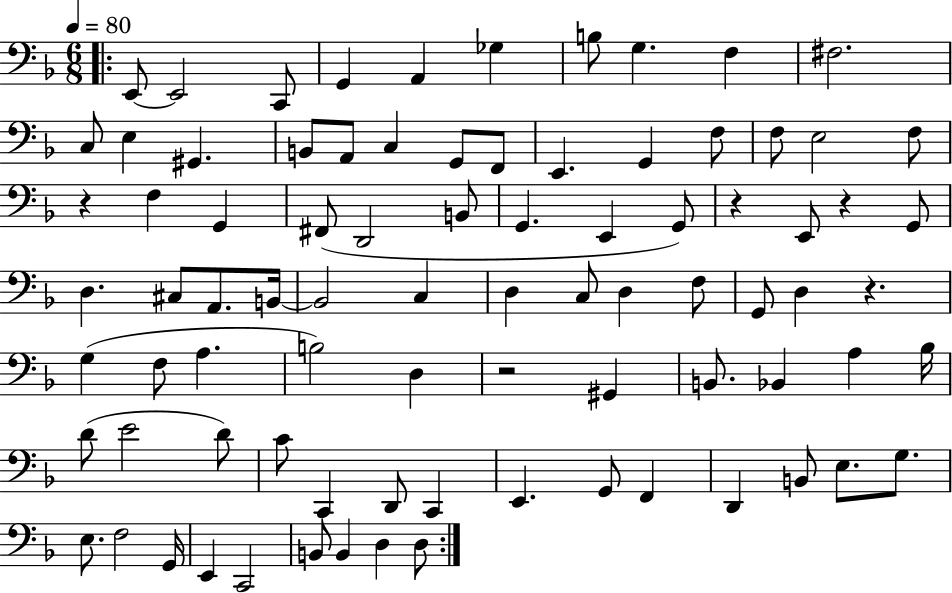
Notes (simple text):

E2/e E2/h C2/e G2/q A2/q Gb3/q B3/e G3/q. F3/q F#3/h. C3/e E3/q G#2/q. B2/e A2/e C3/q G2/e F2/e E2/q. G2/q F3/e F3/e E3/h F3/e R/q F3/q G2/q F#2/e D2/h B2/e G2/q. E2/q G2/e R/q E2/e R/q G2/e D3/q. C#3/e A2/e. B2/s B2/h C3/q D3/q C3/e D3/q F3/e G2/e D3/q R/q. G3/q F3/e A3/q. B3/h D3/q R/h G#2/q B2/e. Bb2/q A3/q Bb3/s D4/e E4/h D4/e C4/e C2/q D2/e C2/q E2/q. G2/e F2/q D2/q B2/e E3/e. G3/e. E3/e. F3/h G2/s E2/q C2/h B2/e B2/q D3/q D3/e